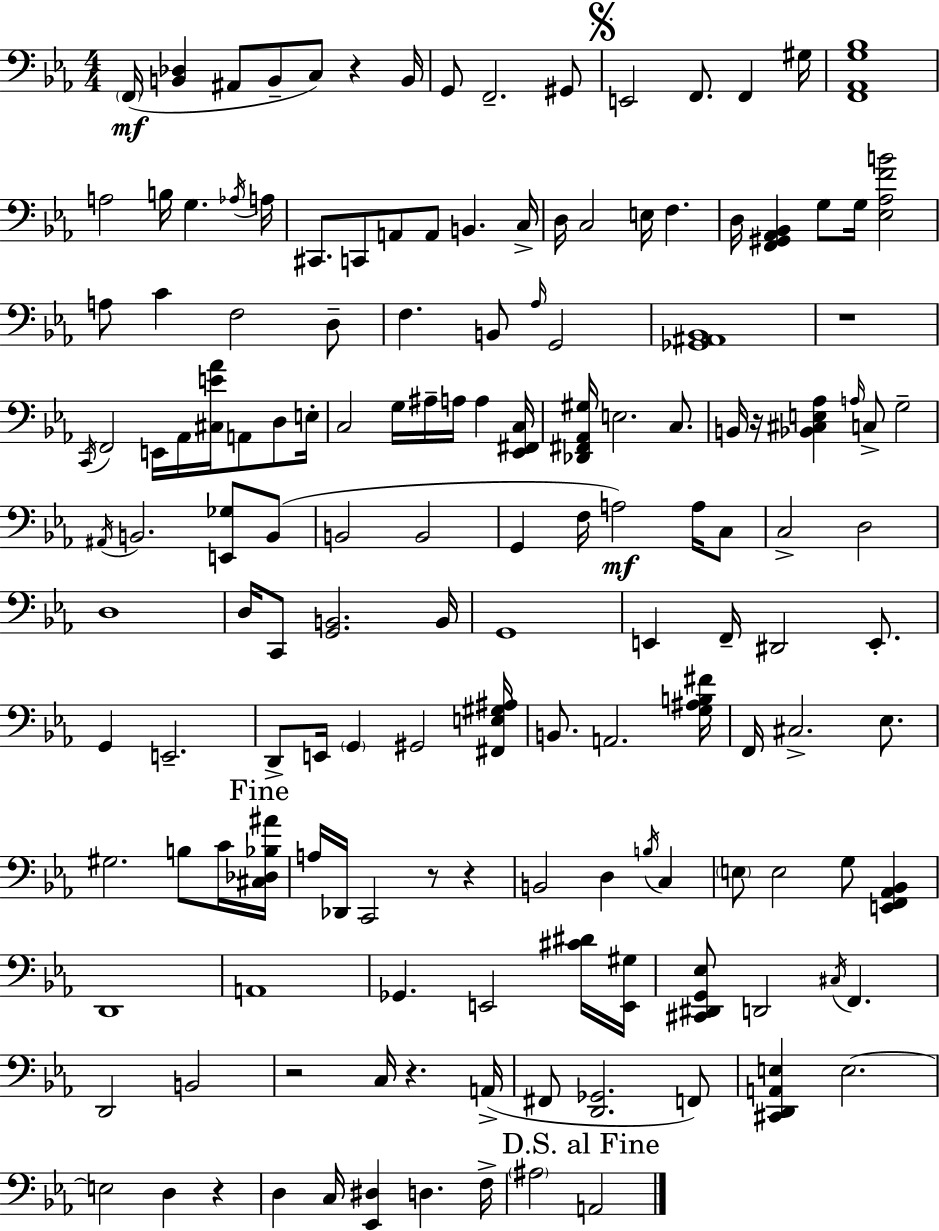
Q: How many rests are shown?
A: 8